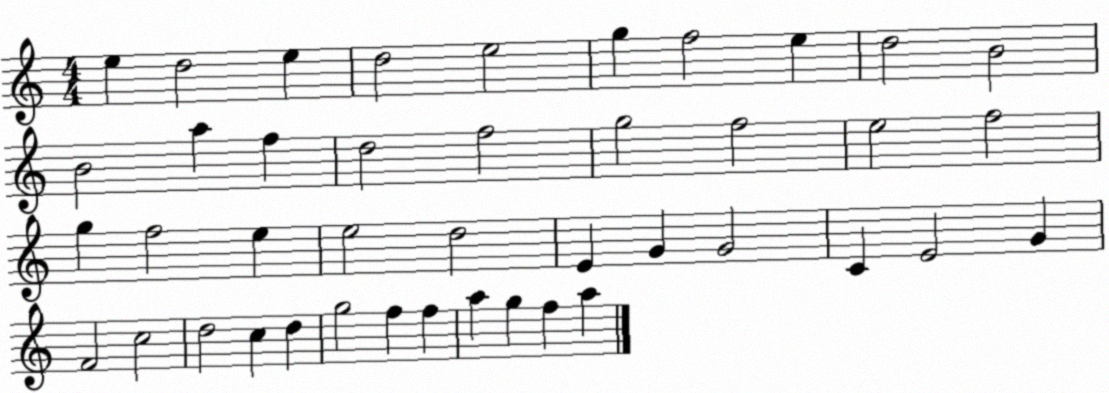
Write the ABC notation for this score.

X:1
T:
M:4/4
L:1/8
K:C
e2 d4 e2 | d4 e4 | g2 f4 e2 | d4 B4 |
B4 a2 f2 | d4 f4 | g4 f4 | e4 f4 |
g2 f4 e2 | e4 d4 | E2 G2 G4 | C2 E4 G2 |
F4 c4 | d4 c2 d2 | g4 f2 f2 | a2 g2 f2 a2 |]